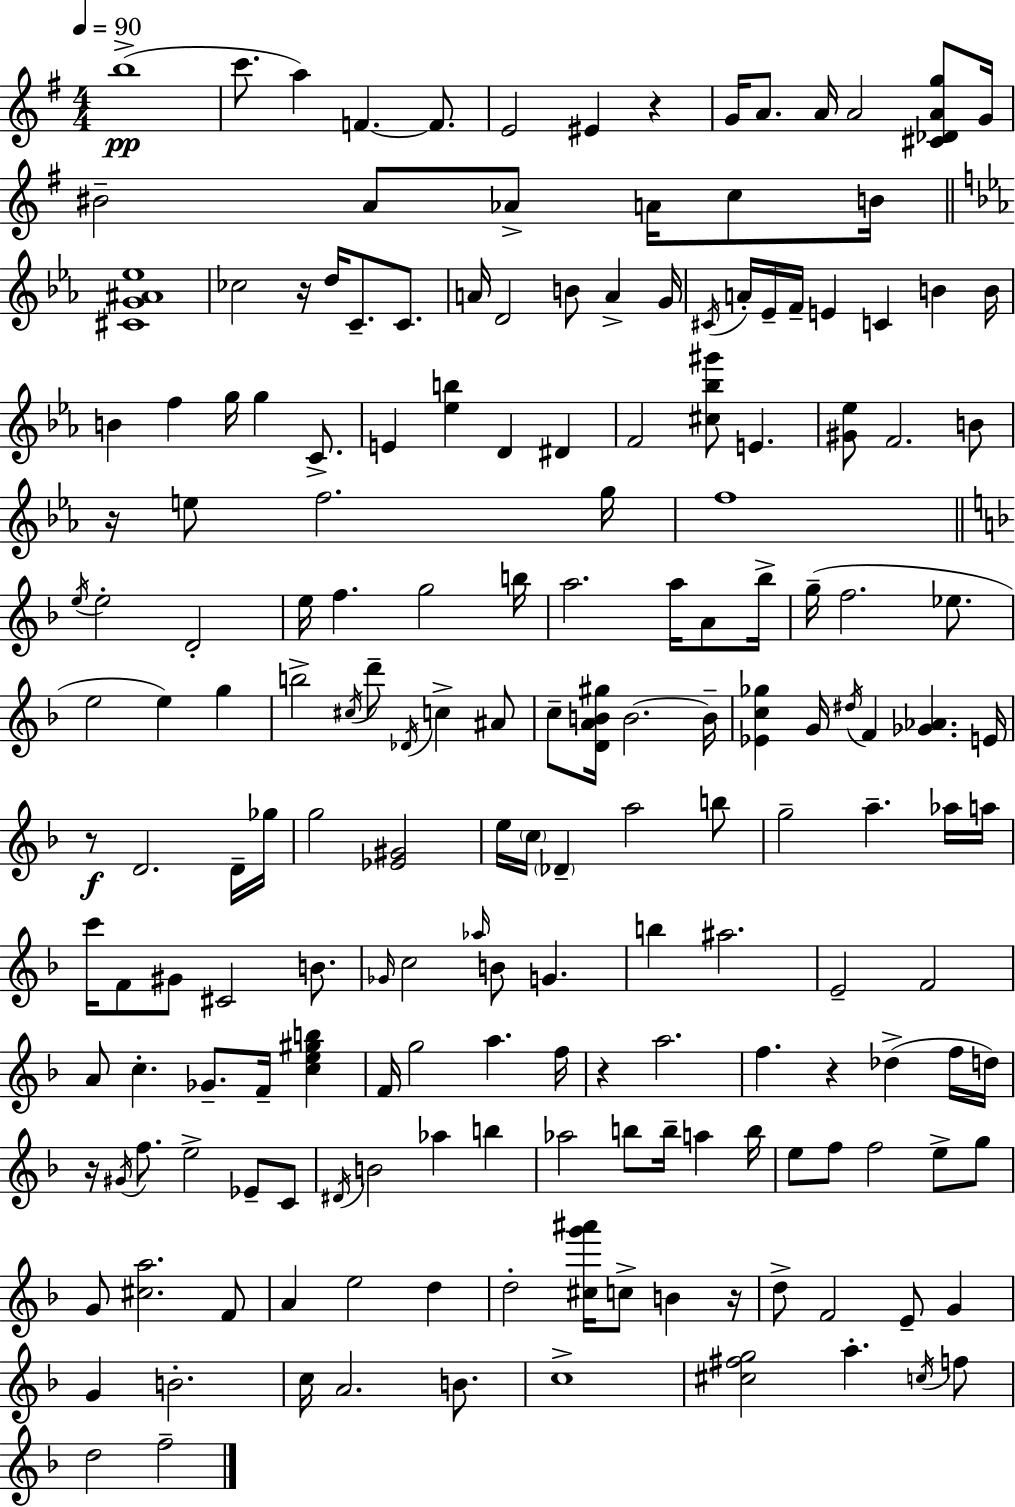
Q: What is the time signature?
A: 4/4